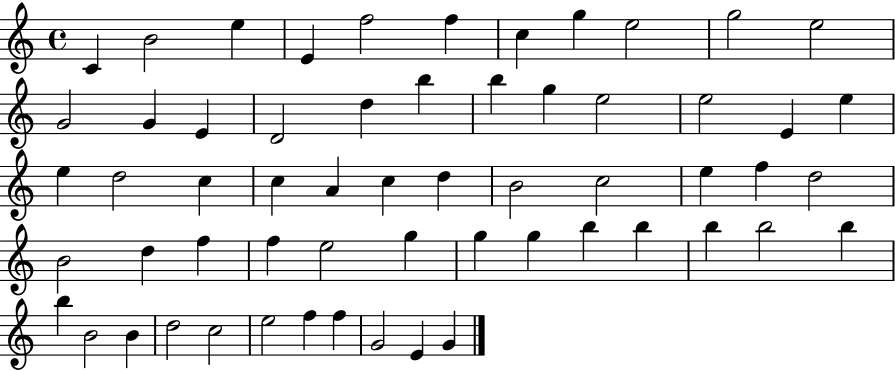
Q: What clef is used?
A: treble